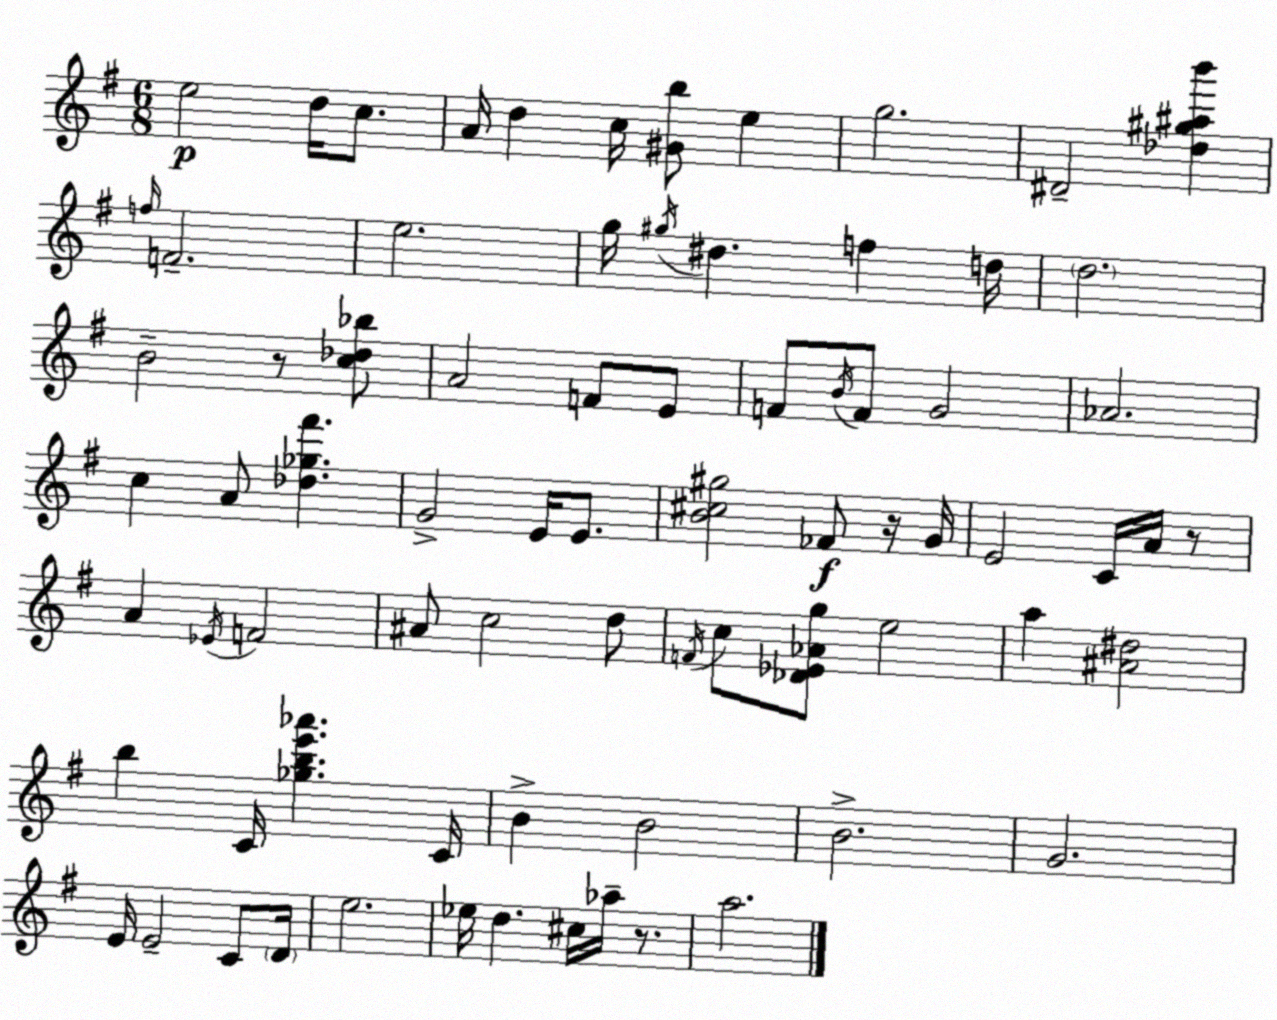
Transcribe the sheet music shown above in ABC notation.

X:1
T:
M:6/8
L:1/8
K:G
!p!e4 d/2 c3/2 | A/2 d2 c/2 [^Gb] e2 | g6 | !tenuto!^D4 [_d^g^ab']2 |
{=f/2} !tenuto!=F6 | e6 | g/2 {/^g/2} ^d3 =f2 =d/2 | d6 |
!tenuto!B4 z [c_d_b] | A4 =F E | =F {/B/2} =F G4 | _A6 |
c2 A [_d_gf']3 | !accent!G4 E/2 E3/2 | [B^c^g]4 !f!_F z/2 =G/2 | E4 C/2 A/2 z |
A2 {/_E/2} =F4 | ^A c4 d | {/=F/2} c [_D_E_Ag] =e4 | a2 [^A^d]4 |
b2 C/2 [_gbe'_a']3 C/2 | !accent!B2 B4 | !accent!B6 | G6 |
E/2 !tenuto!E4 C D/2 | e6 | _e/2 d3 ^c/2 !tenuto!_a/2 z3/2 | a6 |]